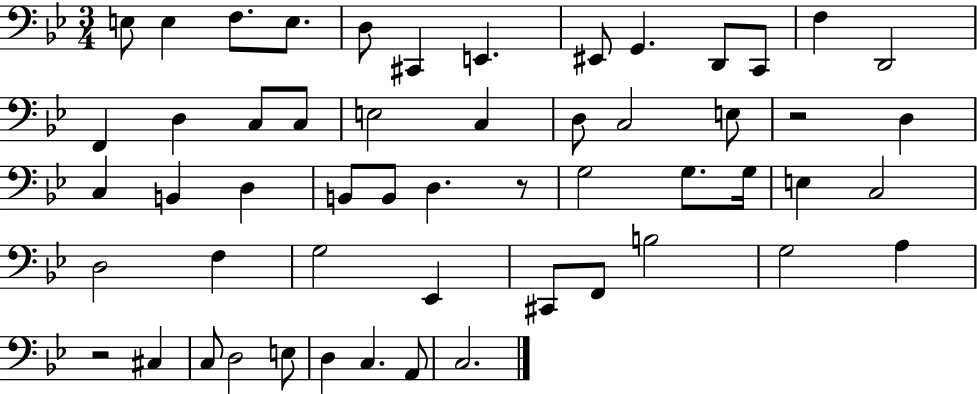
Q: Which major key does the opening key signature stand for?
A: Bb major